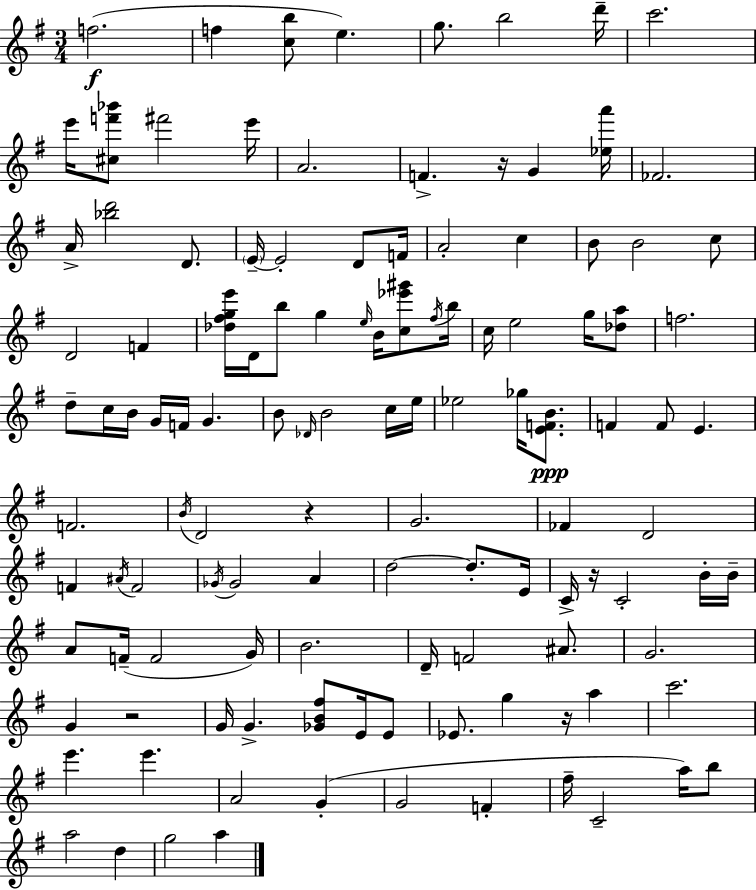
F5/h. F5/q [C5,B5]/e E5/q. G5/e. B5/h D6/s C6/h. E6/s [C#5,F6,Bb6]/e F#6/h E6/s A4/h. F4/q. R/s G4/q [Eb5,A6]/s Fb4/h. A4/s [Bb5,D6]/h D4/e. E4/s E4/h D4/e F4/s A4/h C5/q B4/e B4/h C5/e D4/h F4/q [Db5,F#5,G5,E6]/s D4/s B5/e G5/q {E5/s} B4/s [C5,Eb6,G#6]/e {F#5/s} B5/s C5/s E5/h G5/s [Db5,A5]/e F5/h. D5/e C5/s B4/s G4/s F4/s G4/q. B4/e {Db4/s} B4/h C5/s E5/s Eb5/h Gb5/s [E4,F4,B4]/e. F4/q F4/e E4/q. F4/h. {B4/s} D4/h R/q G4/h. Fb4/q D4/h F4/q {A#4/s} F4/h {Gb4/s} Gb4/h A4/q D5/h D5/e. E4/s C4/s R/s C4/h B4/s B4/s A4/e F4/s F4/h G4/s B4/h. D4/s F4/h A#4/e. G4/h. G4/q R/h G4/s G4/q. [Gb4,B4,F#5]/e E4/s E4/e Eb4/e. G5/q R/s A5/q C6/h. E6/q. E6/q. A4/h G4/q G4/h F4/q F#5/s C4/h A5/s B5/e A5/h D5/q G5/h A5/q